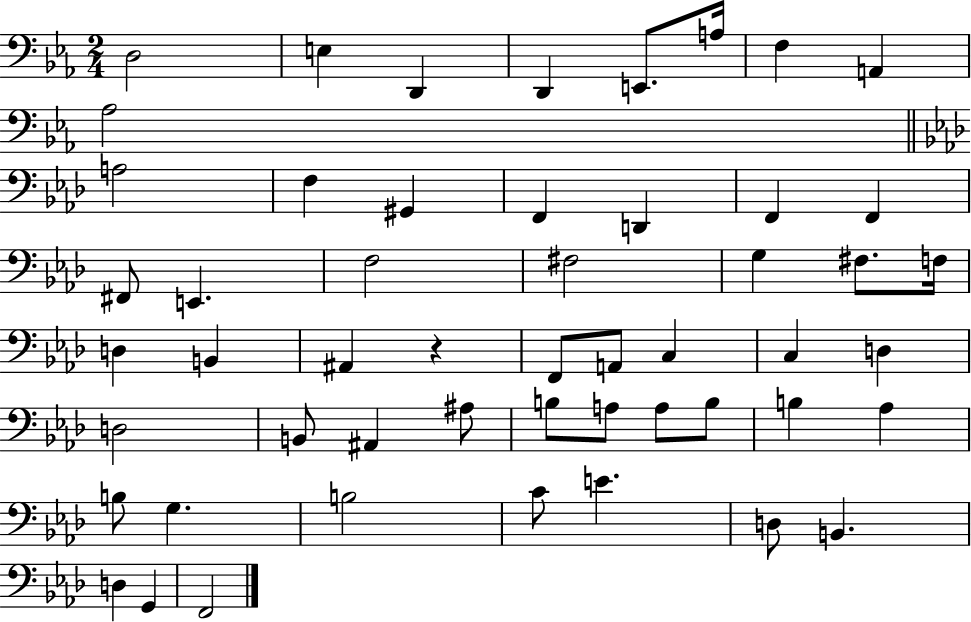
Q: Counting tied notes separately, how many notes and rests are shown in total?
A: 52